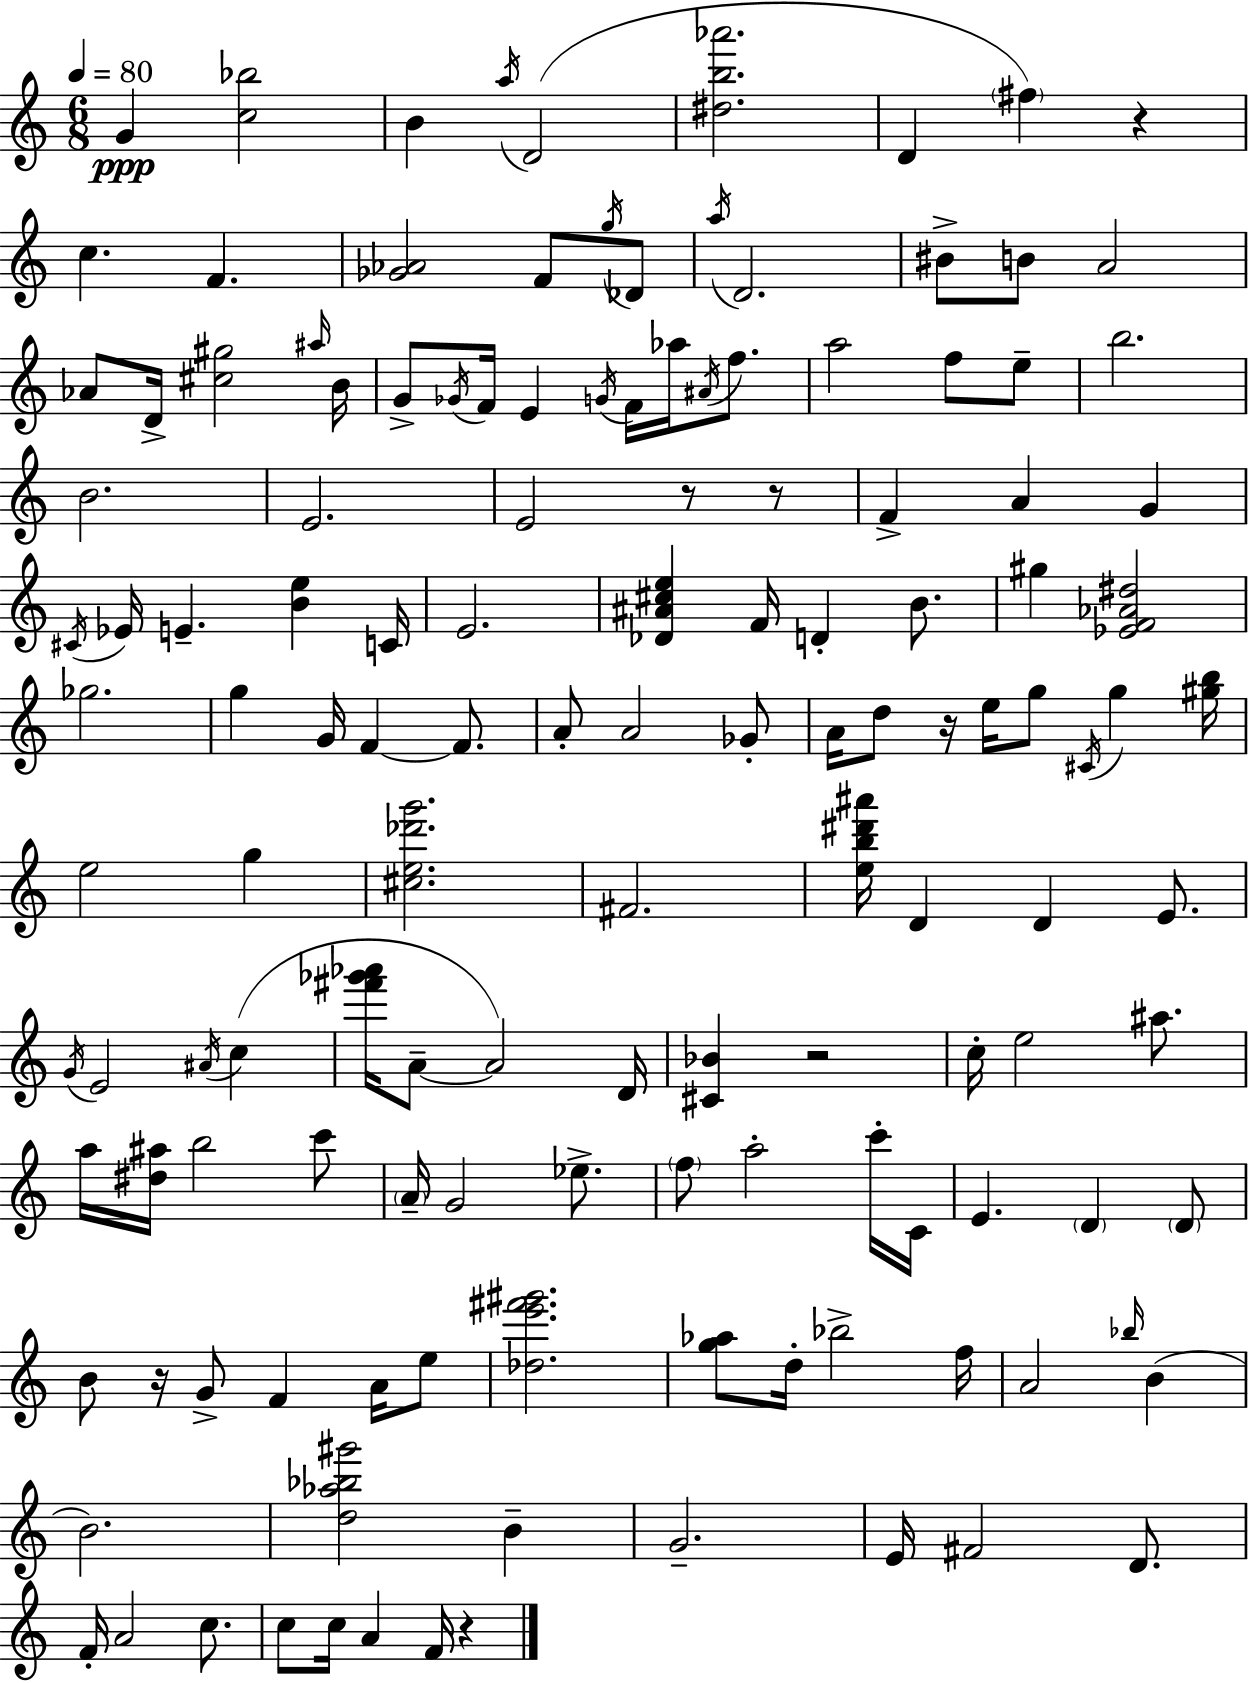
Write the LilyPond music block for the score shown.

{
  \clef treble
  \numericTimeSignature
  \time 6/8
  \key c \major
  \tempo 4 = 80
  g'4\ppp <c'' bes''>2 | b'4 \acciaccatura { a''16 } d'2( | <dis'' b'' aes'''>2. | d'4 \parenthesize fis''4) r4 | \break c''4. f'4. | <ges' aes'>2 f'8 \acciaccatura { g''16 } des'8 | \acciaccatura { a''16 } d'2. | bis'8-> b'8 a'2 | \break aes'8 d'16-> <cis'' gis''>2 \grace { ais''16 } b'16 | g'8-> \acciaccatura { ges'16 } f'16 e'4 \acciaccatura { g'16 } f'16 aes''16 \acciaccatura { ais'16 } f''8. | a''2 f''8 e''8-- | b''2. | \break b'2. | e'2. | e'2 r8 r8 | f'4-> a'4 g'4 | \break \acciaccatura { cis'16 } ees'16 e'4.-- <b' e''>4 c'16 | e'2. | <des' ais' cis'' e''>4 f'16 d'4-. b'8. | gis''4 <ees' f' aes' dis''>2 | \break ges''2. | g''4 g'16 f'4~ f'8. | a'8-. a'2 ges'8-. | a'16 d''8 r16 e''16 g''8 \acciaccatura { cis'16 } g''4 <gis'' b''>16 | \break e''2 g''4 | <cis'' e'' des''' g'''>2. | fis'2. | <e'' b'' dis''' ais'''>16 d'4 d'4 e'8. | \break \acciaccatura { g'16 } e'2 \acciaccatura { ais'16 }( c''4 | <fis''' ges''' aes'''>16 a'8--~ a'2) d'16 | <cis' bes'>4 r2 | c''16-. e''2 ais''8. | \break a''16 <dis'' ais''>16 b''2 c'''8 | \parenthesize a'16-- g'2 ees''8.-> | \parenthesize f''8 a''2-. c'''16-. c'16 | e'4. \parenthesize d'4 \parenthesize d'8 | \break b'8 r16 g'8-> f'4 a'16 e''8 | <des'' e''' fis''' gis'''>2. | <g'' aes''>8 d''16-. bes''2-> f''16 | a'2 \grace { bes''16 }( b'4 | \break b'2.) | <d'' aes'' bes'' gis'''>2 b'4-- | g'2.-- | e'16 fis'2 d'8. | \break f'16-. a'2 c''8. | c''8 c''16 a'4 f'16 r4 | \bar "|."
}